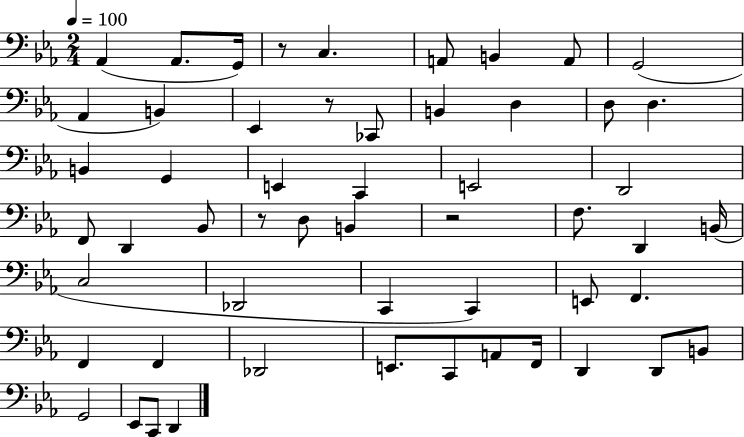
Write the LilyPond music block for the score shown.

{
  \clef bass
  \numericTimeSignature
  \time 2/4
  \key ees \major
  \tempo 4 = 100
  aes,4( aes,8. g,16) | r8 c4. | a,8 b,4 a,8 | g,2( | \break aes,4 b,4) | ees,4 r8 ces,8 | b,4 d4 | d8 d4. | \break b,4 g,4 | e,4 c,4 | e,2 | d,2 | \break f,8 d,4 bes,8 | r8 d8 b,4 | r2 | f8. d,4 b,16( | \break c2 | des,2 | c,4 c,4) | e,8 f,4. | \break f,4 f,4 | des,2 | e,8. c,8 a,8 f,16 | d,4 d,8 b,8 | \break g,2 | ees,8 c,8 d,4 | \bar "|."
}